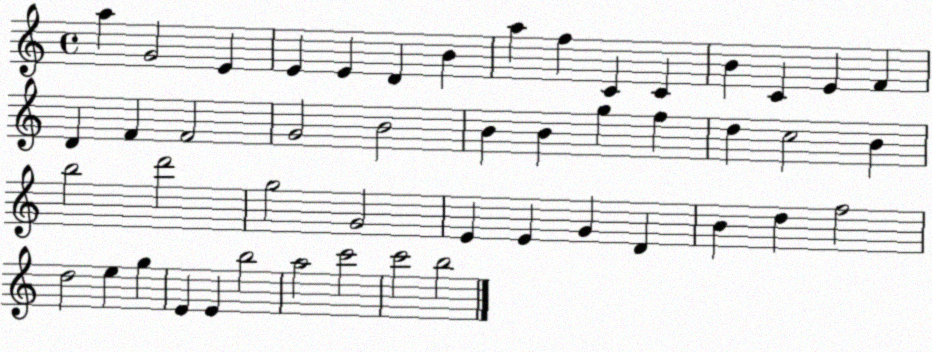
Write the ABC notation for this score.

X:1
T:
M:C
L:1/8
K:C
a2 G4 E2 | E2 E2 D2 B2 | a2 f2 C2 C2 | B2 C2 E2 F2 |
D2 F2 F4 | G4 B4 | B2 B2 g2 f2 | d2 c4 B2 |
b4 d'4 | g4 G4 | E2 E2 G2 D2 | B2 d2 f4 |
d4 e2 g2 | E2 E2 b4 | a4 c'4 | c'4 b4 |]